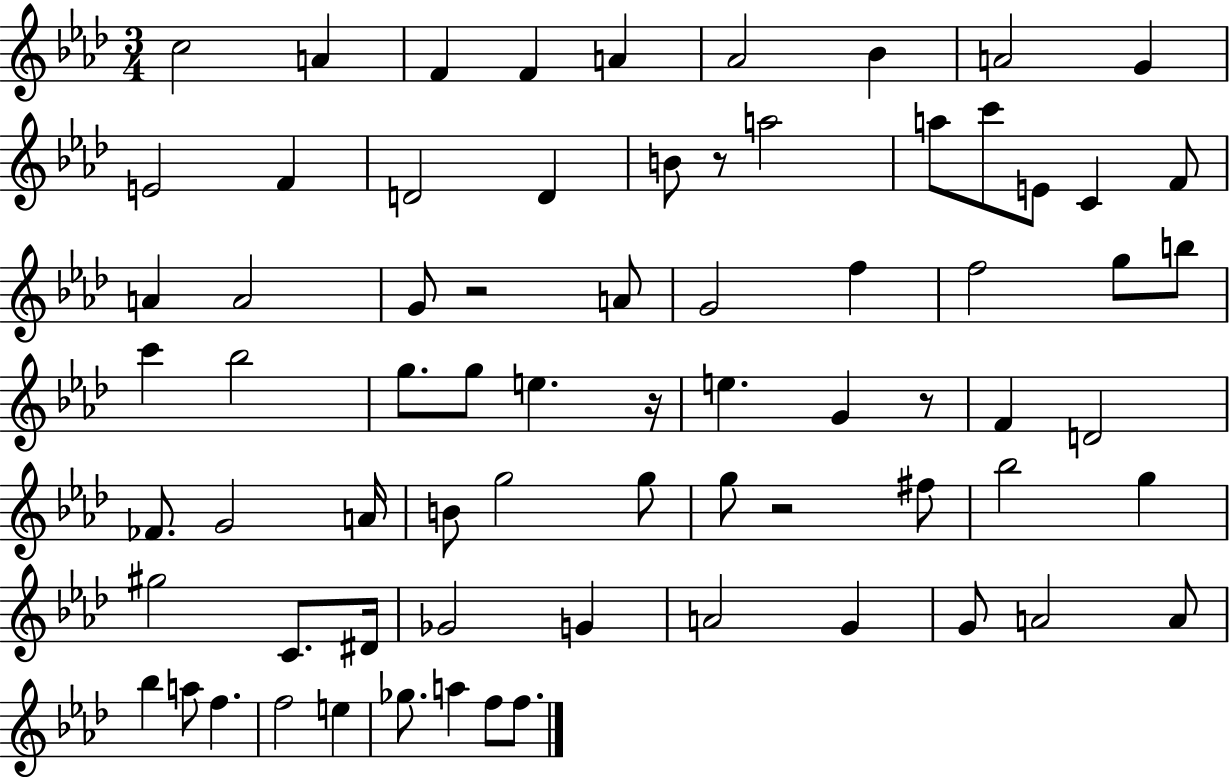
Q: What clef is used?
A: treble